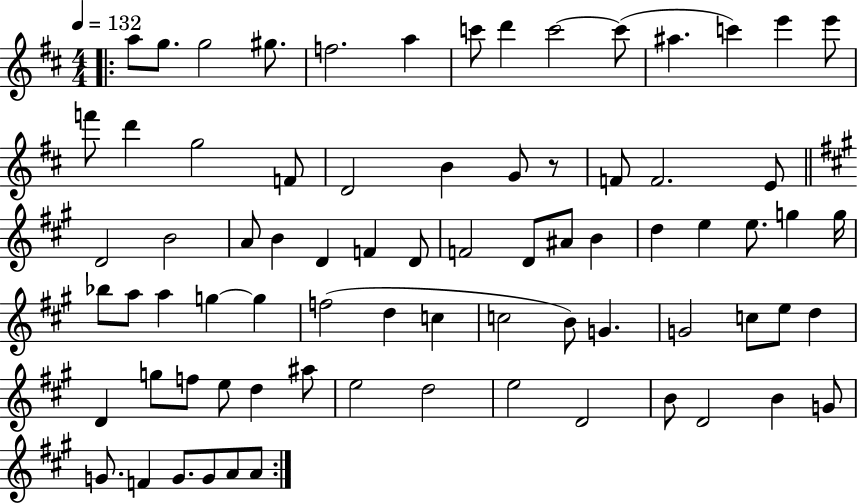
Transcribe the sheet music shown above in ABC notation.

X:1
T:
M:4/4
L:1/8
Q:1/4=132
K:D
|: a g3/2 g4 ^g3/2 | =f6 a2 | =c' d'2 =c'4- (=c' | ^a3 =c'2) e'2 e' |
=f' d'2 g4 =F | D4 B2 G z | =F =F6 E ||
K:A
D4 B4 | A B2 D2 =F2 D | =F4 D ^A B2 | d2 e2 e3/2 =g2 =g/2 |
_b a a2 =g2- =g2 | (=f4 d2 =c2 | =c4 B) =G3 | =G4 =c e d2 |
D2 =g =f e d2 ^a | e4 d4 | e4 D4 | B D4 B2 =G |
=G3/2 =F2 =G3/2 =G A A :|